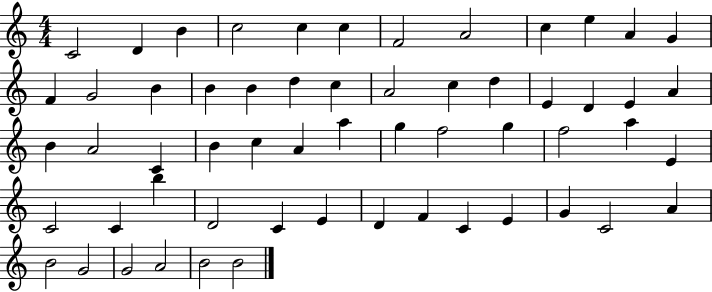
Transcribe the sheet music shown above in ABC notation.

X:1
T:
M:4/4
L:1/8
K:C
C4 D2 B2 | c4 c2 c2 | F4 A4 | c2 e2 A2 G2 |
F2 G4 B2 | B2 B2 d2 c2 | A4 c2 d2 | E2 D2 E2 A2 |
B2 A4 C2 | B2 c2 A2 a2 | g2 f4 g2 | f4 a2 E2 |
C4 C2 b2 | D4 C2 E2 | D2 F2 C2 E2 | G2 C4 A2 |
B4 G4 | G4 A4 | B4 B4 |]